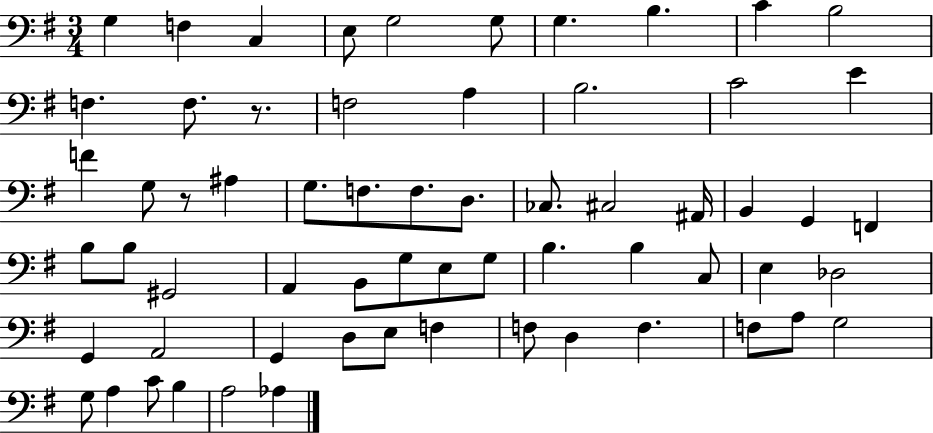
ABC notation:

X:1
T:
M:3/4
L:1/8
K:G clef=bass
G,2 =F,2 C,2 | E, G,4 G, | G,3 B,3 | C2 B,4 |
=F,3 =F,3/2 z3/2 | =F,4 A,2 | B,6 | C4 E2 |
=F2 G, z ^A,2 | G,3/2 =F,3/2 =F,3/2 D,3/2 | _C,3/2 ^C,4 ^A,,/2 | B,,2 G,,2 =F,,2 |
B, B, ^G,,4 | A,,2 B,, G, E, G, | B,3 B,2 C, | E,2 _D,4 |
G,,2 A,,4 | G,,2 D, E, =F,2 | =F, D,2 =F,3 | =F, A, G,4 |
G, A,2 C B,2 | A,4 _A,2 |]